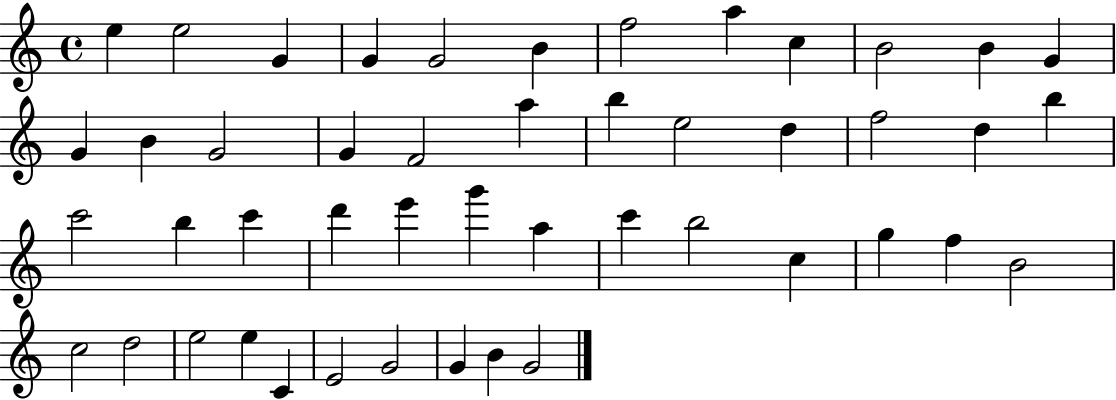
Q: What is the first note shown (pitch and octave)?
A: E5